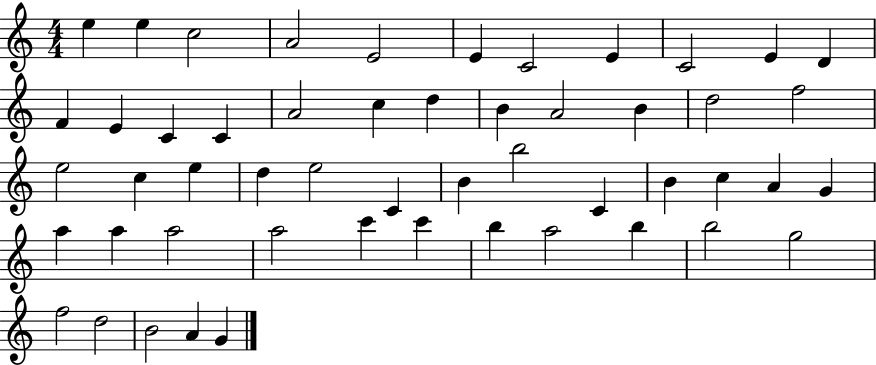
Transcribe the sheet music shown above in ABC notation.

X:1
T:
M:4/4
L:1/8
K:C
e2 e2 c4 | A4 E4 | E2 C4 E2 | C4 E2 D2 |
F2 E2 C2 C2 | A4 c2 d2 | B2 A4 B2 | d4 f4 |
e4 c2 e2 | d2 e4 C2 | B2 b4 C2 | B2 c2 A2 G2 |
a2 a2 a4 | a4 c'2 c'2 | b2 a4 b2 | b4 g4 |
f4 d4 | B4 A2 G2 |]